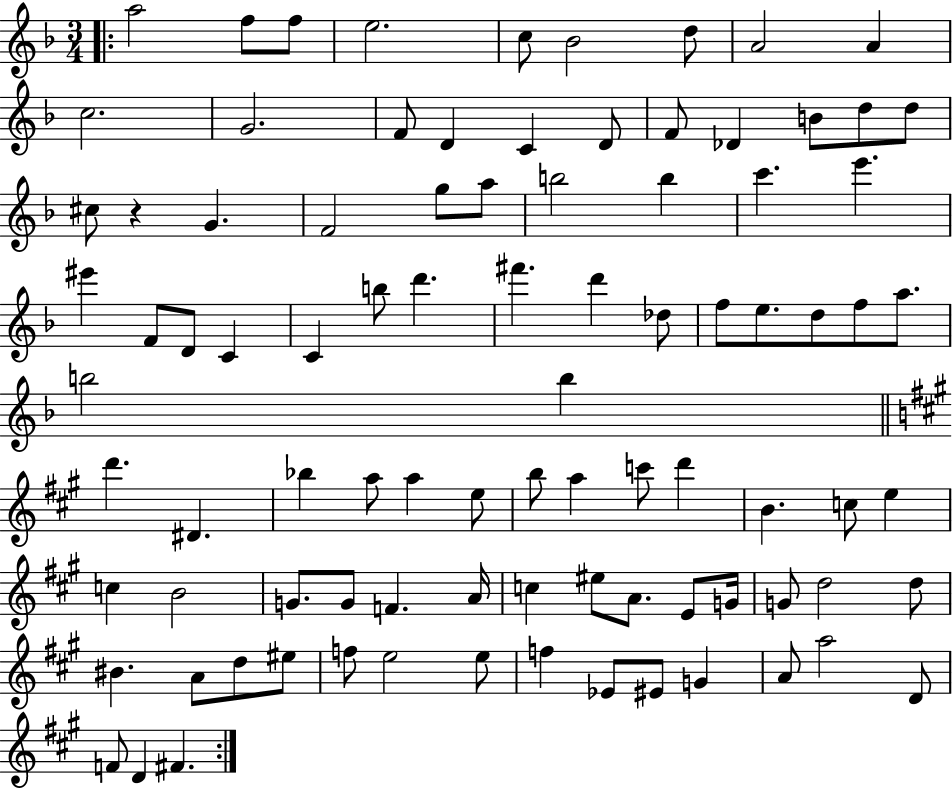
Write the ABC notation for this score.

X:1
T:
M:3/4
L:1/8
K:F
|: a4 f f | e6 | c B4 d | A4 A2 |
c6 | G6 | F D2 C2 D | F _D2 =B =d =d |
^c z2 G3 | F4 g a | =b4 =b2 | c'3 e'3 |
^e'2 F D C2 | C2 =b d'3 | ^f'3 d'2 _d | f e3/2 d f a3/2 |
=b4 =b2 ||
K:A
d'3 ^D3 | _b2 a a2 e | b a2 =c' d'2 | B3 =c e2 |
=c2 B4 | =G3/2 =G =F3 A/2 | =c2 ^e A3/2 =E =G/2 | =G d4 d |
^B3 A d ^e | =f e4 e | =f2 _E ^E =G2 | A a4 D |
=F D2 ^F3 :|